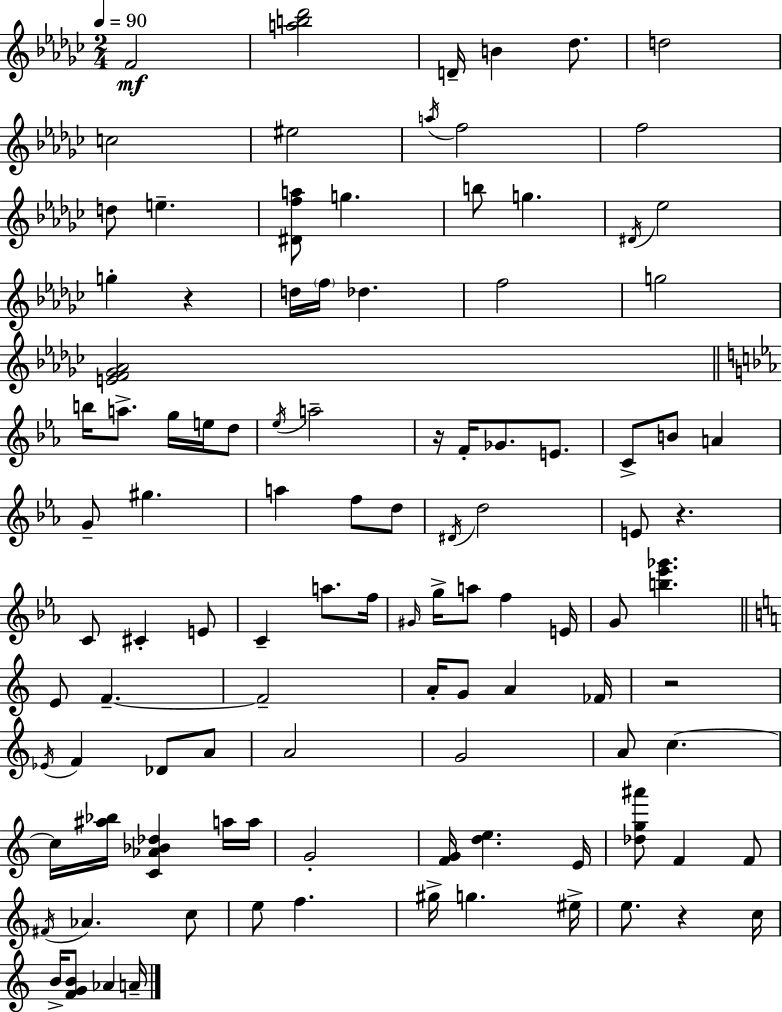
X:1
T:
M:2/4
L:1/8
Q:1/4=90
K:Ebm
!mf!F4 | [=a=bd']4 | !tenuto!=D/2 =B2 _d3/2 | =d4 |
=c4 | ^e4 | {/=a/2} f4 | f4 |
=d !tenuto!=e3 | [^Df=a] =g3 | =b =g3 | {/^D/2} e4 |
.=g2 z2 | =d/2 f/2 _d3 | f4 | =g4 |
[=EFGA]4 ||
K:Eb
=b/2 !accent!=a3/2 g/2 =e/2 d | {/e/2} !tenuto!=a4 | z/2 .F/2 _G3/2 =E3/2 | !accent!C =B =A2 |
!tenuto!G ^g3 | =a2 f d | {/^D/2} =d4 | =E z3 |
C .^C2 =E | !tenuto!C2 =a3/2 f/2 | {^G/2} !accent!=g/2 =a f2 =E/2 | G [=be'_g']3 ||
K:Am
E !tenuto!F3- | !tenuto!F4 | .A/2 G A2 _F/2 | z4 |
{/_E/2} F2 _D A | A4 | G4 | A c3- |
c/2 [^a_b]/2 [C_A_B_d]2 =a/2 =a/2 | .G4 | [FG]/2 [de]3 E/2 | [_dg^a'] F2 F |
{/^F/2} _A3 c | e f3 | !accent!^g/2 =g3 !accent!^e/2 | e3/2 z2 c/2 |
!accent!B/2 [FGB] _A2 !tenuto!=A/2 |]